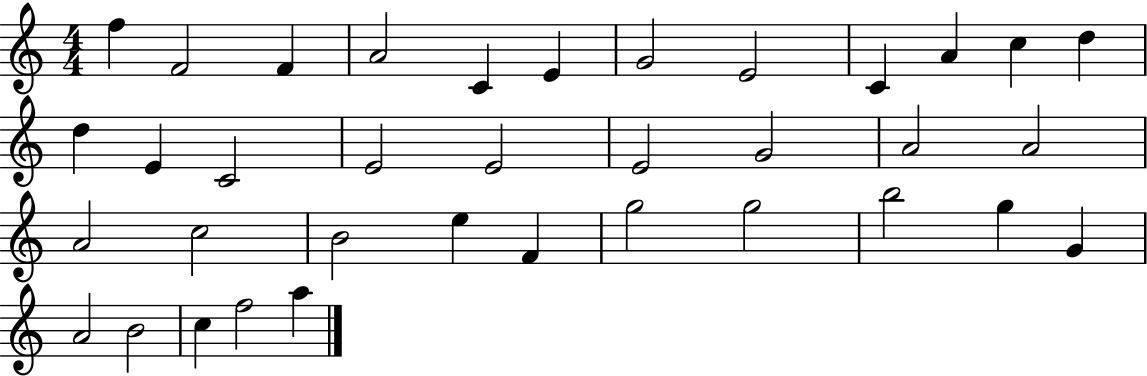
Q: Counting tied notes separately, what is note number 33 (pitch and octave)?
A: B4